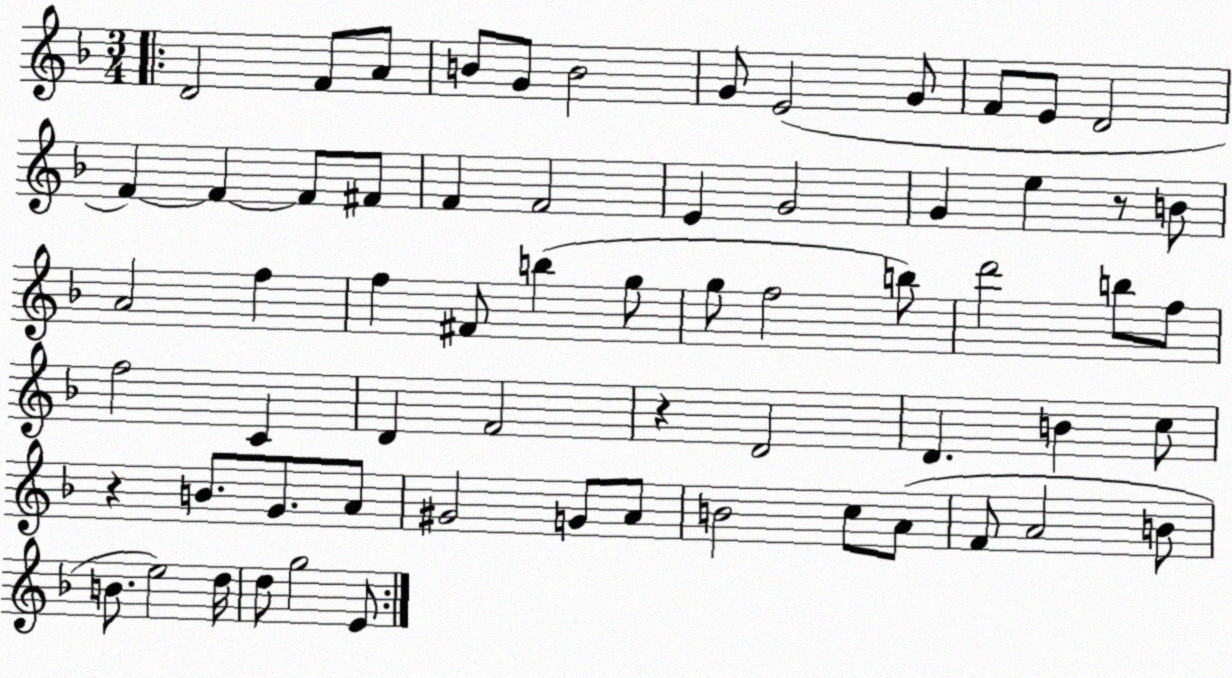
X:1
T:
M:3/4
L:1/8
K:F
|: D4 F A | =B G =B4 | G (E4 G | F E D4 |
F2-) F2- F ^F | F2 F4 | E2 G4 | G2 e2 z =B |
A4 f2 | f2 ^F (=b2 g | g f4 =b) | d'4 =b f |
f4 C2 | D2 F4 | z2 D4 | D3 =B2 c |
z2 =B3/2 G3/2 A | ^G4 =G A | =B4 c (A | F A4 =B |
=B3/2 e4) d/2 | d g4 E :|